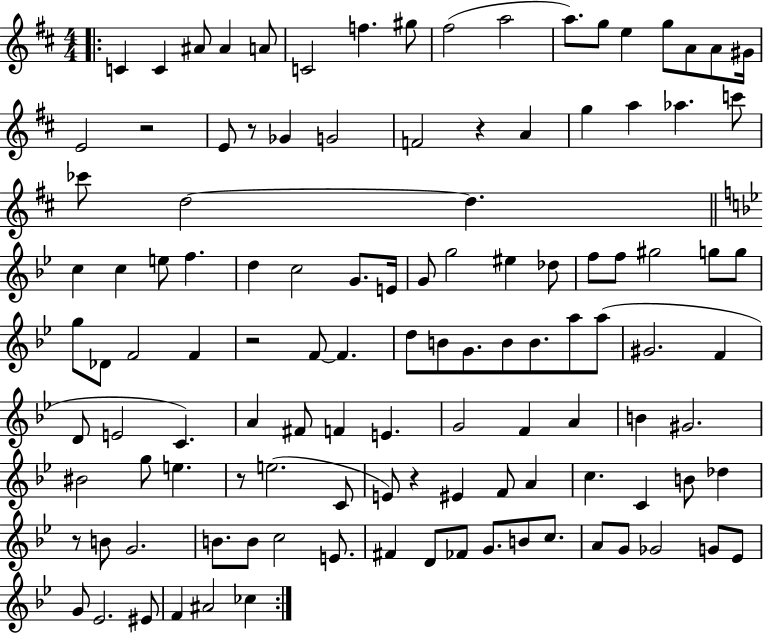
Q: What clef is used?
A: treble